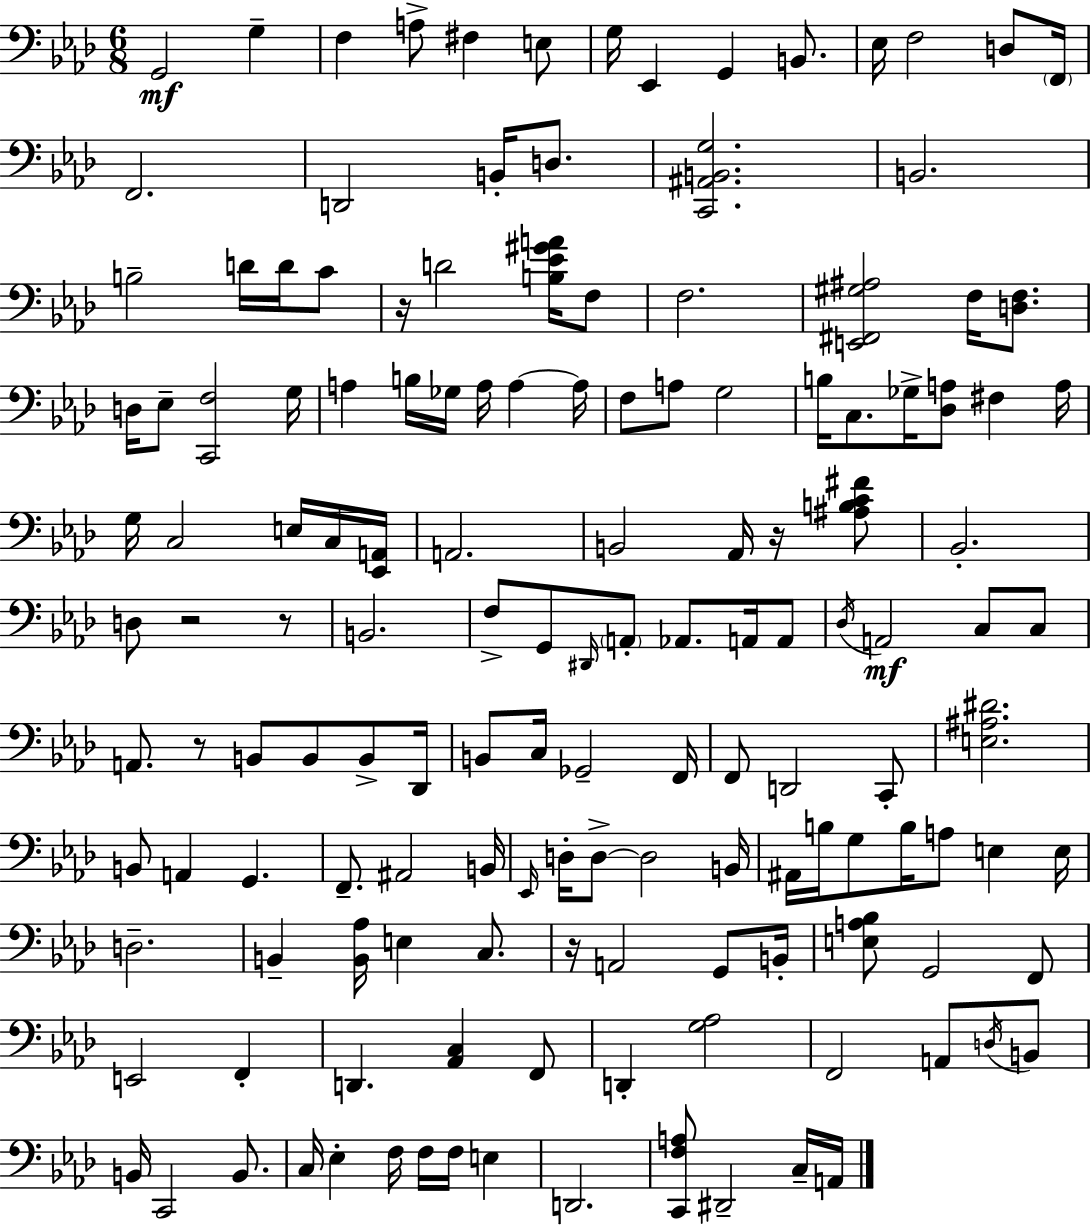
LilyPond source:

{
  \clef bass
  \numericTimeSignature
  \time 6/8
  \key f \minor
  g,2\mf g4-- | f4 a8-> fis4 e8 | g16 ees,4 g,4 b,8. | ees16 f2 d8 \parenthesize f,16 | \break f,2. | d,2 b,16-. d8. | <c, ais, b, g>2. | b,2. | \break b2-- d'16 d'16 c'8 | r16 d'2 <b ees' gis' a'>16 f8 | f2. | <e, fis, gis ais>2 f16 <d f>8. | \break d16 ees8-- <c, f>2 g16 | a4 b16 ges16 a16 a4~ a16 | f8 a8 g2 | b16 c8. ges16-> <des a>8 fis4 a16 | \break g16 c2 e16 c16 <ees, a,>16 | a,2. | b,2 aes,16 r16 <ais b c' fis'>8 | bes,2.-. | \break d8 r2 r8 | b,2. | f8-> g,8 \grace { dis,16 } \parenthesize a,8-. aes,8. a,16 a,8 | \acciaccatura { des16 }\mf a,2 c8 c8 | \break a,8. r8 b,8 b,8 b,8-> des,16 | b,8 c16 ges,2-- f,16 | f,8 d,2 c,8-. | <e ais dis'>2. | \break b,8 a,4 g,4. | f,8.-- ais,2 b,16 | \grace { ees,16 } d16-. d8->~ d2 b,16 | ais,16 b16 g8 b16 a8 e4 e16 | \break d2.-- | b,4-- <b, aes>16 e4 c8. | r16 a,2 g,8 b,16-. | <e a bes>8 g,2 f,8 | \break e,2 f,4-. | d,4. <aes, c>4 f,8 | d,4-. <g aes>2 | f,2 a,8 \acciaccatura { d16 } b,8 | \break b,16 c,2 b,8. | c16 ees4-. f16 f16 f16 e4 | d,2. | <c, f a>8 dis,2-- c16-- a,16 | \break \bar "|."
}